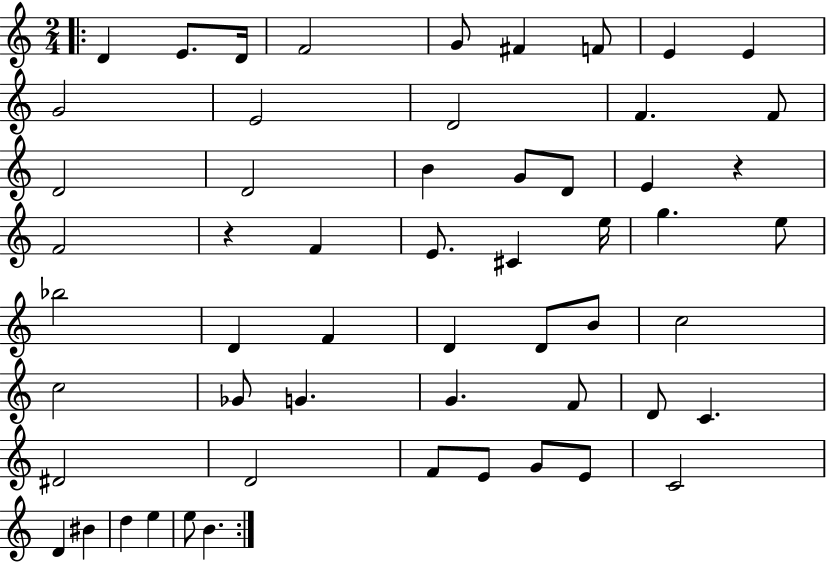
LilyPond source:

{
  \clef treble
  \numericTimeSignature
  \time 2/4
  \key c \major
  \repeat volta 2 { \bar ".|:" d'4 e'8. d'16 | f'2 | g'8 fis'4 f'8 | e'4 e'4 | \break g'2 | e'2 | d'2 | f'4. f'8 | \break d'2 | d'2 | b'4 g'8 d'8 | e'4 r4 | \break f'2 | r4 f'4 | e'8. cis'4 e''16 | g''4. e''8 | \break bes''2 | d'4 f'4 | d'4 d'8 b'8 | c''2 | \break c''2 | ges'8 g'4. | g'4. f'8 | d'8 c'4. | \break dis'2 | d'2 | f'8 e'8 g'8 e'8 | c'2 | \break d'4 bis'4 | d''4 e''4 | e''8 b'4. | }
}